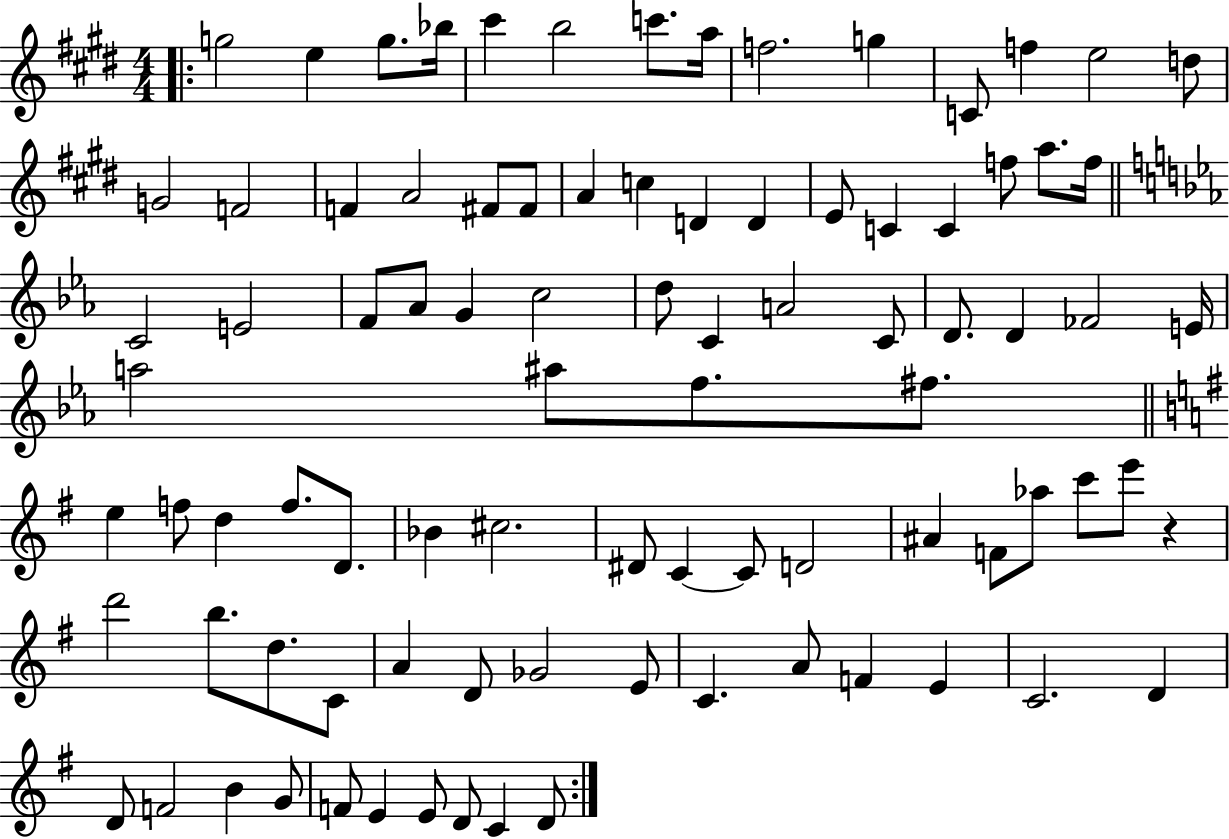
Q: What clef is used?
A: treble